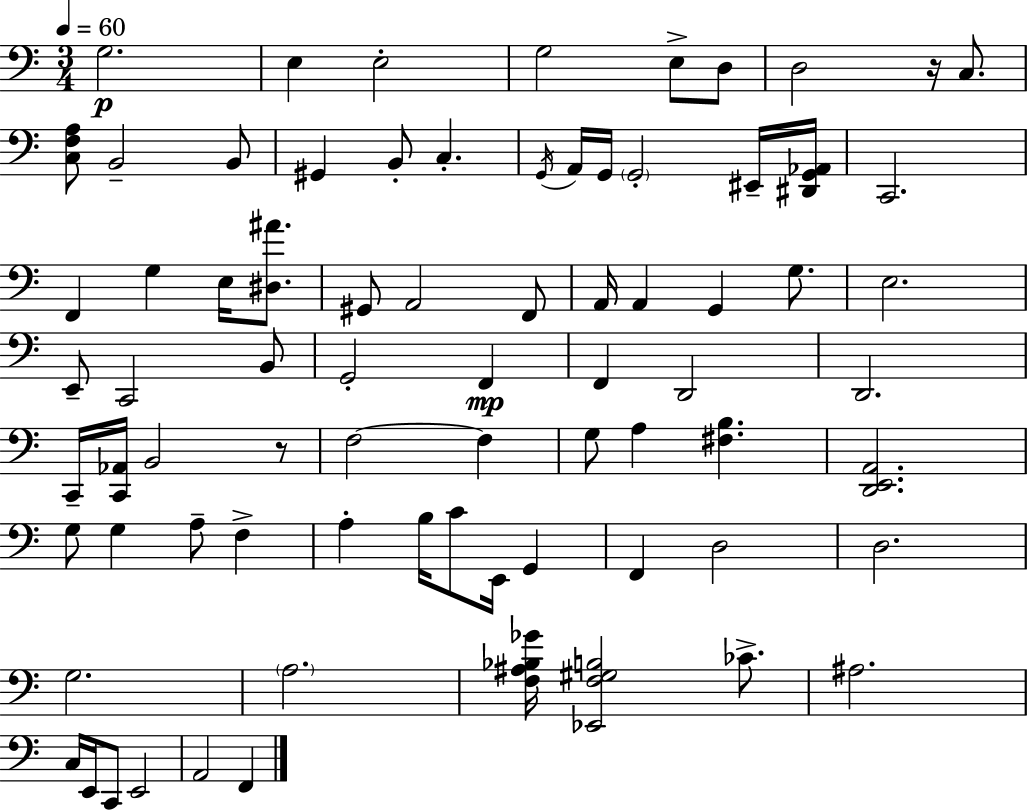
{
  \clef bass
  \numericTimeSignature
  \time 3/4
  \key a \minor
  \tempo 4 = 60
  g2.\p | e4 e2-. | g2 e8-> d8 | d2 r16 c8. | \break <c f a>8 b,2-- b,8 | gis,4 b,8-. c4.-. | \acciaccatura { g,16 } a,16 g,16 \parenthesize g,2-. eis,16-- <dis, g, aes,>16 | c,2. | \break f,4 g4 e16 <dis ais'>8. | gis,8 a,2 f,8 | a,16 a,4 g,4 g8. | e2. | \break e,8-- c,2 b,8 | g,2-. f,4\mp | f,4 d,2 | d,2. | \break c,16-- <c, aes,>16 b,2 r8 | f2~ f4 | g8 a4 <fis b>4. | <d, e, a,>2. | \break g8 g4 a8-- f4-> | a4-. b16 c'8 e,16 g,4 | f,4 d2 | d2. | \break g2. | \parenthesize a2. | <f ais bes ges'>16 <ees, f gis b>2 ces'8.-> | ais2. | \break c16 e,16 c,8 e,2 | a,2 f,4 | \bar "|."
}